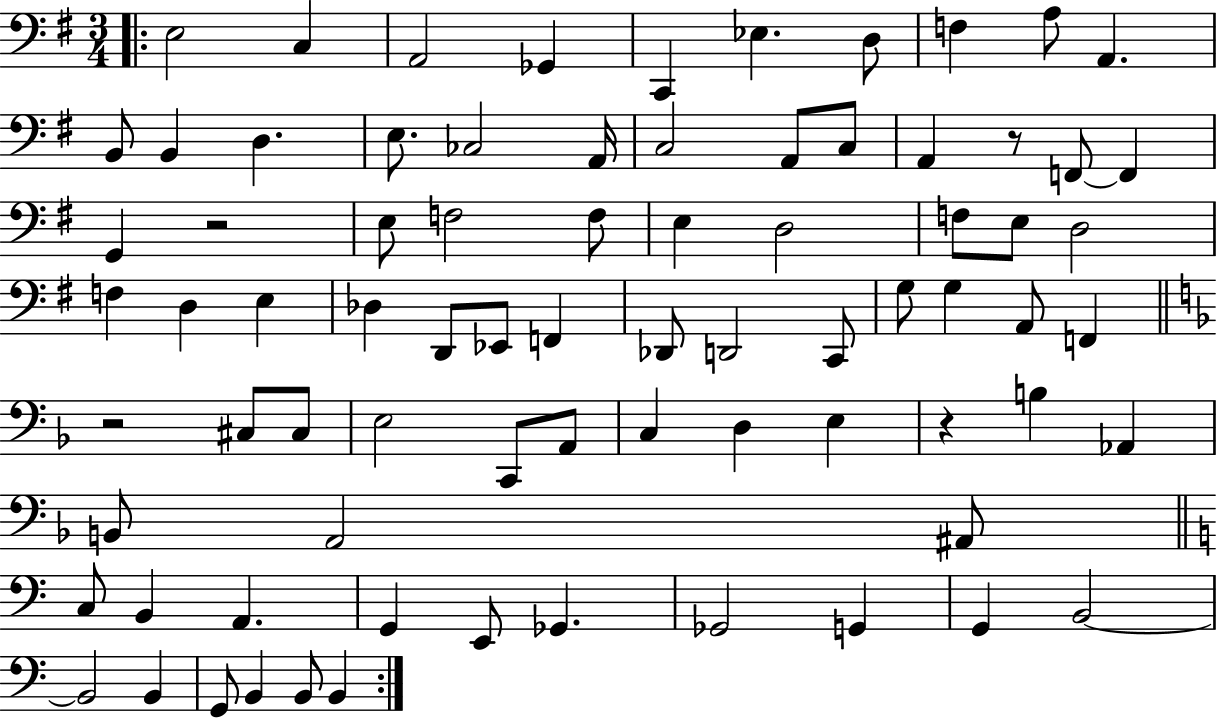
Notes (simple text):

E3/h C3/q A2/h Gb2/q C2/q Eb3/q. D3/e F3/q A3/e A2/q. B2/e B2/q D3/q. E3/e. Cb3/h A2/s C3/h A2/e C3/e A2/q R/e F2/e F2/q G2/q R/h E3/e F3/h F3/e E3/q D3/h F3/e E3/e D3/h F3/q D3/q E3/q Db3/q D2/e Eb2/e F2/q Db2/e D2/h C2/e G3/e G3/q A2/e F2/q R/h C#3/e C#3/e E3/h C2/e A2/e C3/q D3/q E3/q R/q B3/q Ab2/q B2/e A2/h A#2/e C3/e B2/q A2/q. G2/q E2/e Gb2/q. Gb2/h G2/q G2/q B2/h B2/h B2/q G2/e B2/q B2/e B2/q